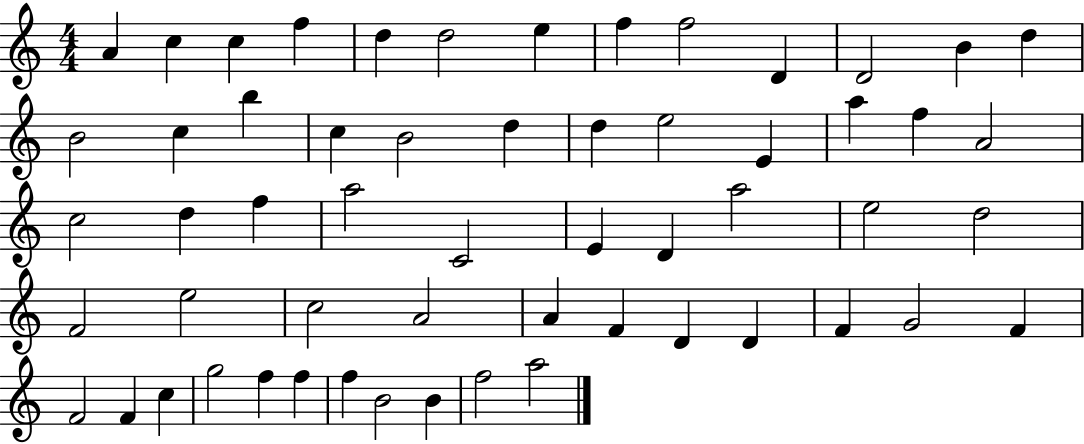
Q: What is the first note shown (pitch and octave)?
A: A4